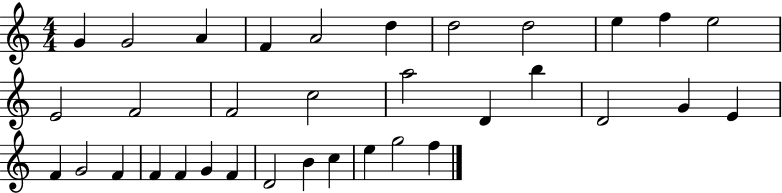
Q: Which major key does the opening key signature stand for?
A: C major